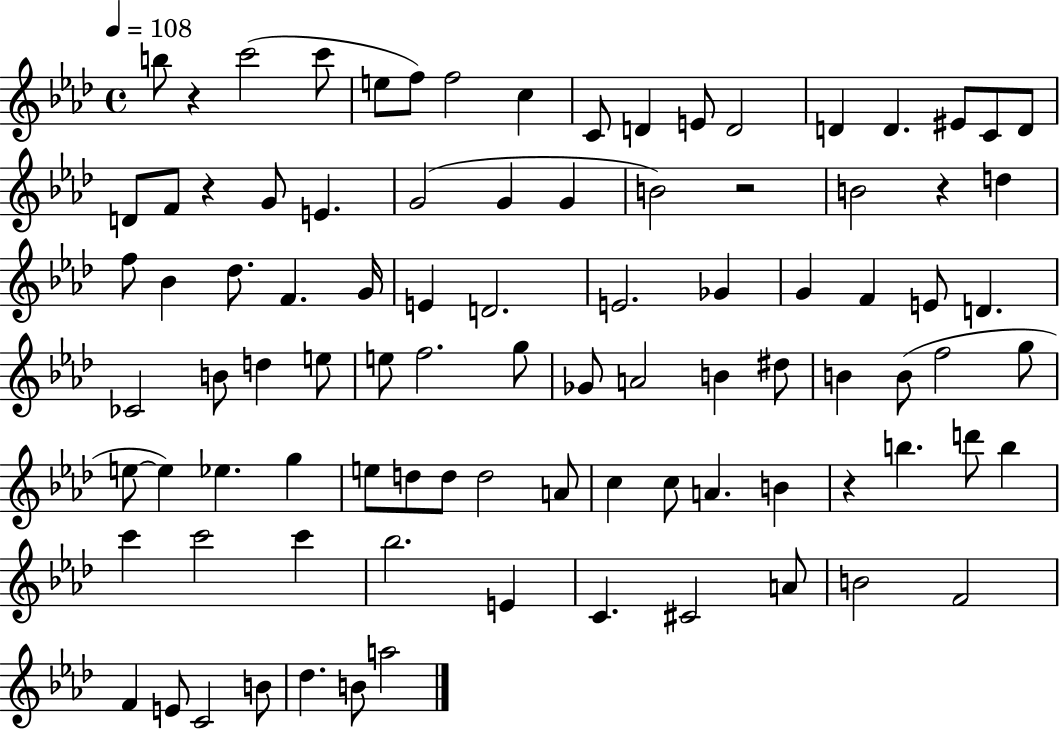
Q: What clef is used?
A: treble